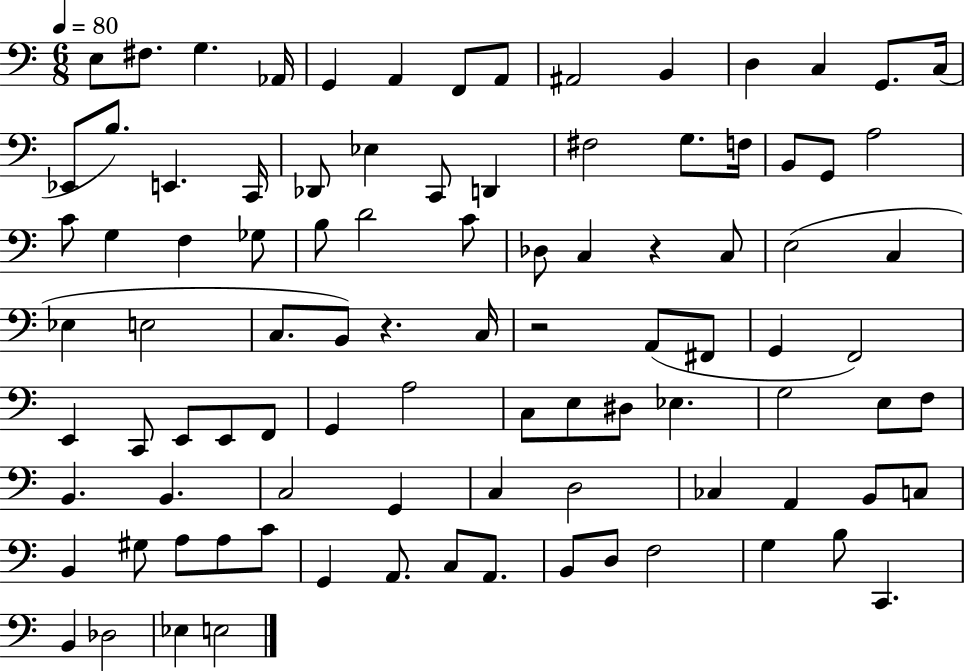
{
  \clef bass
  \numericTimeSignature
  \time 6/8
  \key c \major
  \tempo 4 = 80
  e8 fis8. g4. aes,16 | g,4 a,4 f,8 a,8 | ais,2 b,4 | d4 c4 g,8. c16( | \break ees,8 b8.) e,4. c,16 | des,8 ees4 c,8 d,4 | fis2 g8. f16 | b,8 g,8 a2 | \break c'8 g4 f4 ges8 | b8 d'2 c'8 | des8 c4 r4 c8 | e2( c4 | \break ees4 e2 | c8. b,8) r4. c16 | r2 a,8( fis,8 | g,4 f,2) | \break e,4 c,8 e,8 e,8 f,8 | g,4 a2 | c8 e8 dis8 ees4. | g2 e8 f8 | \break b,4. b,4. | c2 g,4 | c4 d2 | ces4 a,4 b,8 c8 | \break b,4 gis8 a8 a8 c'8 | g,4 a,8. c8 a,8. | b,8 d8 f2 | g4 b8 c,4. | \break b,4 des2 | ees4 e2 | \bar "|."
}